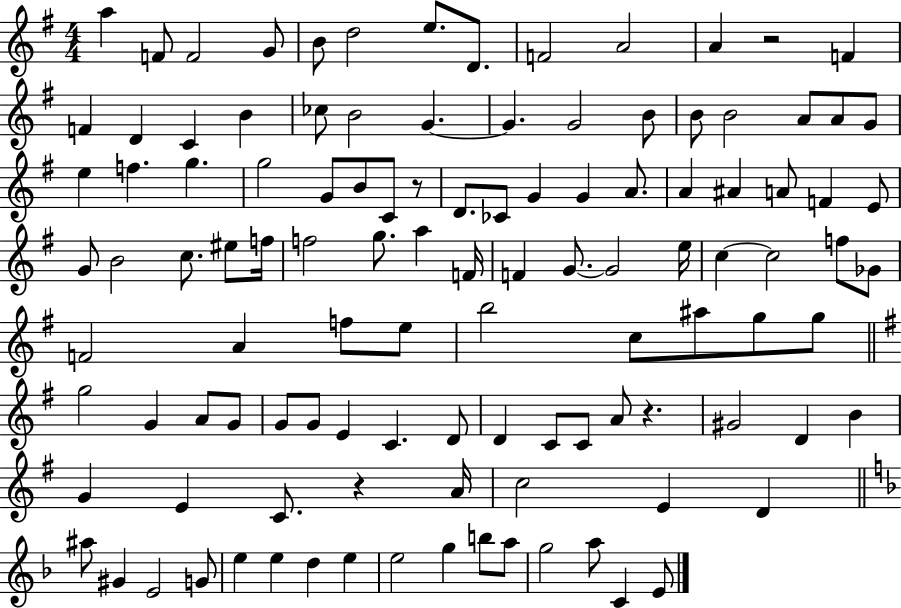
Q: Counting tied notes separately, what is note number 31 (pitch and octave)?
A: G5